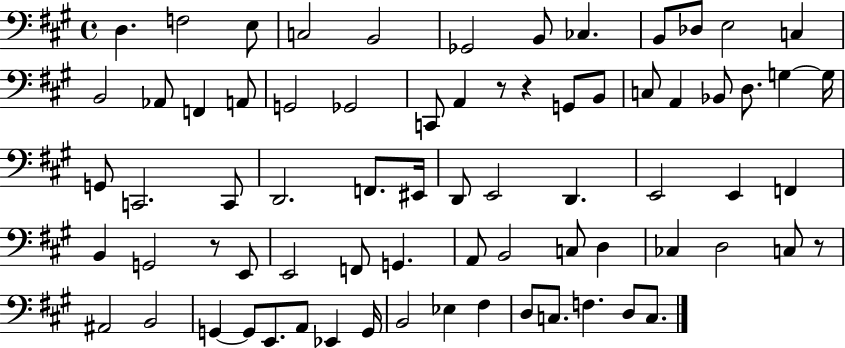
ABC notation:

X:1
T:
M:C
L:1/8
K:A clef=bass
D,3 =F,4 E, | =C,4 B,,4 | _G,,4 B,, _C,3 | B,, _D, E,4 =C,2 |
B,,4 _A,, =F,,2 =A,, | =G,,4 _G,,4 | =C,, A,,2 z z2 =G,, B,, | =C, A,,2 _B,, D,3/2 =G,2- =G,/2 |
=G,, =C,,6 =C,, | D,,6 =F,,3/2 ^E,,/2 | D,, E,,4 D,,3 | E,,4 E,,2 =F,,2 |
B,,2 =G,,4 z E,, | E,,4 =F,, =G,,3 | A,, B,,4 =C, D,2 | _C,2 D,4 =C, z |
^A,,4 B,,4 | =G,,2- =G,, E,,3/2 A,, _E,,2 =G,,/2 | B,,4 _E,2 F,2 | D, =C,3/2 =F,3 D, =C,3/2 |]